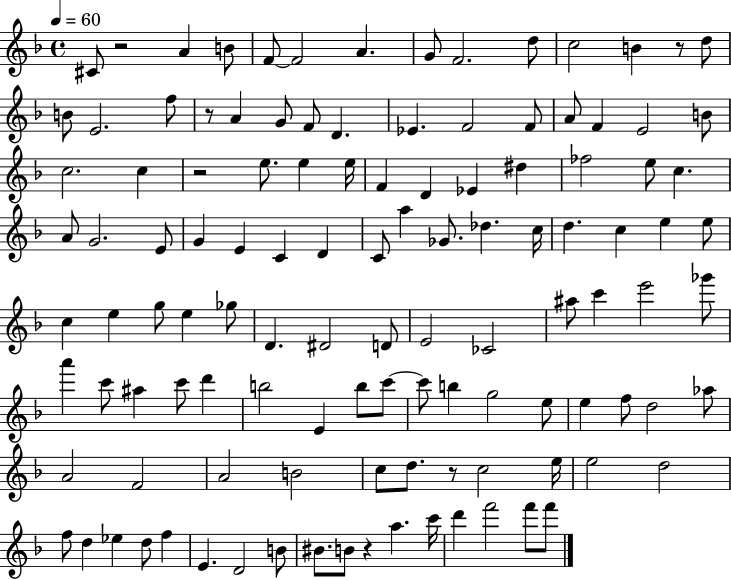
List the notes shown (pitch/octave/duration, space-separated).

C#4/e R/h A4/q B4/e F4/e F4/h A4/q. G4/e F4/h. D5/e C5/h B4/q R/e D5/e B4/e E4/h. F5/e R/e A4/q G4/e F4/e D4/q. Eb4/q. F4/h F4/e A4/e F4/q E4/h B4/e C5/h. C5/q R/h E5/e. E5/q E5/s F4/q D4/q Eb4/q D#5/q Fb5/h E5/e C5/q. A4/e G4/h. E4/e G4/q E4/q C4/q D4/q C4/e A5/q Gb4/e. Db5/q. C5/s D5/q. C5/q E5/q E5/e C5/q E5/q G5/e E5/q Gb5/e D4/q. D#4/h D4/e E4/h Cb4/h A#5/e C6/q E6/h Gb6/e A6/q C6/e A#5/q C6/e D6/q B5/h E4/q B5/e C6/e C6/e B5/q G5/h E5/e E5/q F5/e D5/h Ab5/e A4/h F4/h A4/h B4/h C5/e D5/e. R/e C5/h E5/s E5/h D5/h F5/e D5/q Eb5/q D5/e F5/q E4/q. D4/h B4/e B#4/e. B4/e R/q A5/q. C6/s D6/q F6/h F6/e F6/e